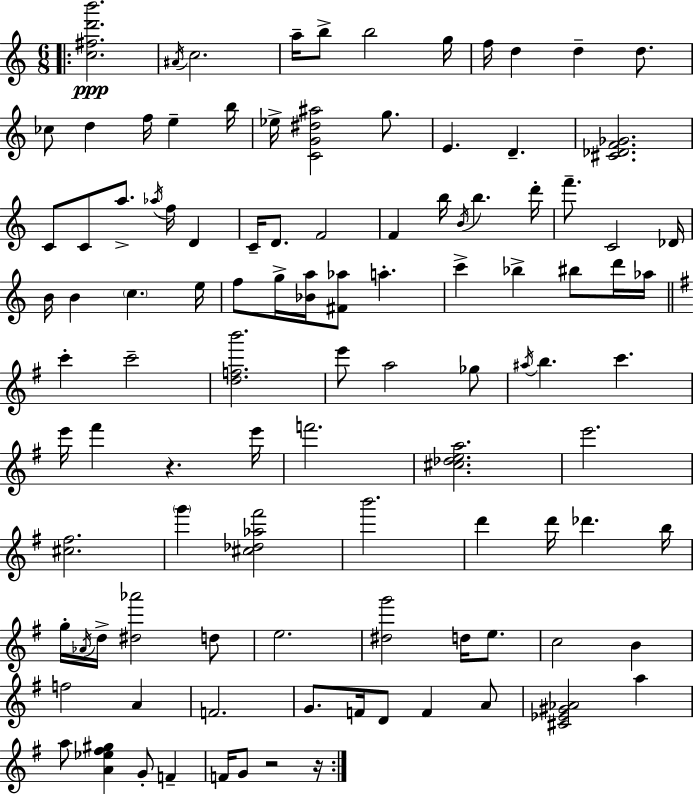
[C5,F#5,D6,B6]/h. {A#4/s} C5/h. A5/s B5/e B5/h G5/s F5/s D5/q D5/q D5/e. Cb5/e D5/q F5/s E5/q B5/s Eb5/s [C4,G4,D#5,A#5]/h G5/e. E4/q. D4/q. [C#4,Db4,F4,Gb4]/h. C4/e C4/e A5/e. {Ab5/s} F5/s D4/q C4/s D4/e. F4/h F4/q B5/s {B4/s} B5/q. D6/s F6/e. C4/h Db4/s B4/s B4/q C5/q. E5/s F5/e G5/s [Bb4,A5]/s [F#4,Ab5]/e A5/q. C6/q Bb5/q B#5/e D6/s Ab5/s C6/q C6/h [D5,F5,B6]/h. E6/e A5/h Gb5/e {A#5/s} B5/q. C6/q. E6/s F#6/q R/q. E6/s F6/h. [C#5,Db5,E5,A5]/h. E6/h. [C#5,F#5]/h. G6/q [C#5,Db5,Ab5,F#6]/h B6/h. D6/q D6/s Db6/q. B5/s G5/s {Ab4/s} D5/s [D#5,Ab6]/h D5/e E5/h. [D#5,G6]/h D5/s E5/e. C5/h B4/q F5/h A4/q F4/h. G4/e. F4/s D4/e F4/q A4/e [C#4,Eb4,G#4,Ab4]/h A5/q A5/e [A4,Eb5,F#5,G#5]/q G4/e F4/q F4/s G4/e R/h R/s